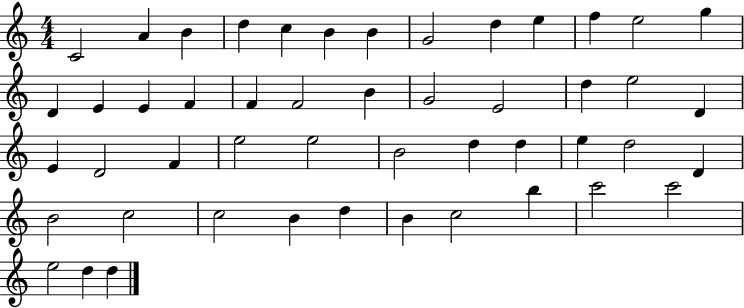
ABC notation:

X:1
T:
M:4/4
L:1/8
K:C
C4 A2 B2 | d2 c2 B2 B2 | G4 d2 e2 | f2 e4 g2 |
D2 E2 E2 F2 | F2 F4 B2 | G4 E4 | d2 e4 D2 |
E2 D4 F2 | e4 e4 | B4 d2 d2 | e2 d4 D2 |
B4 c4 | c4 B2 d2 | B2 c4 b2 | c'4 c'4 |
e4 d2 d2 |]